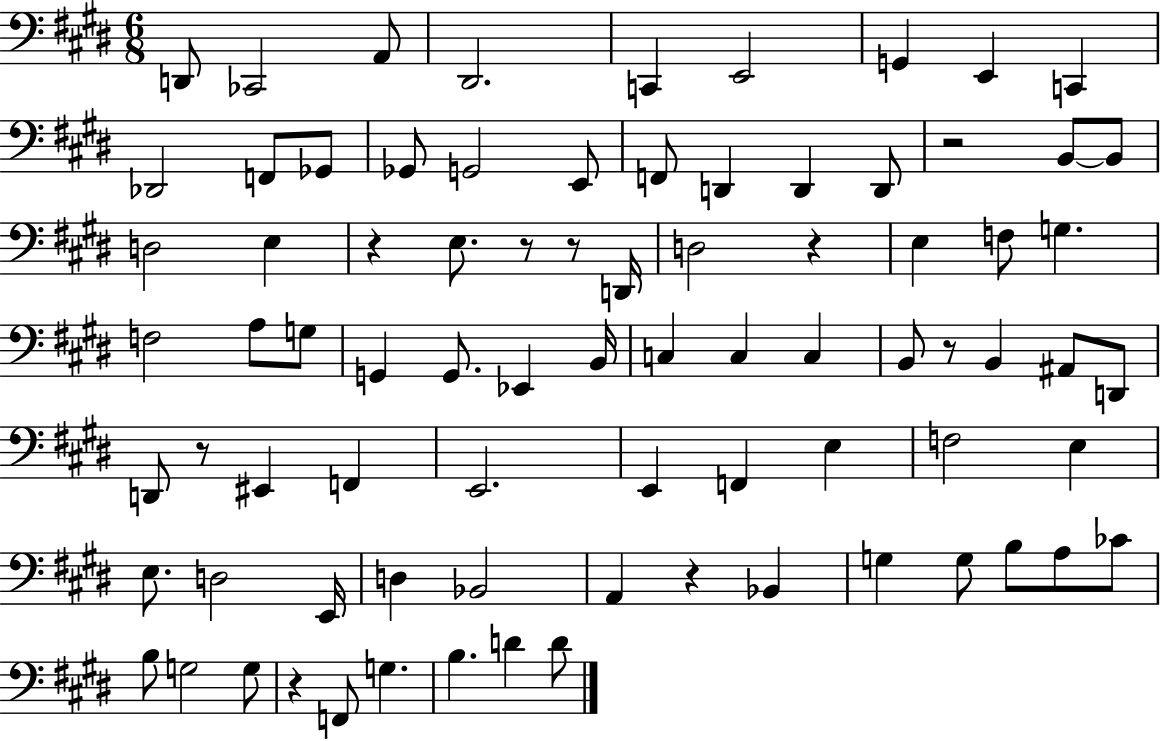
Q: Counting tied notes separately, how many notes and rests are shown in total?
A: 81